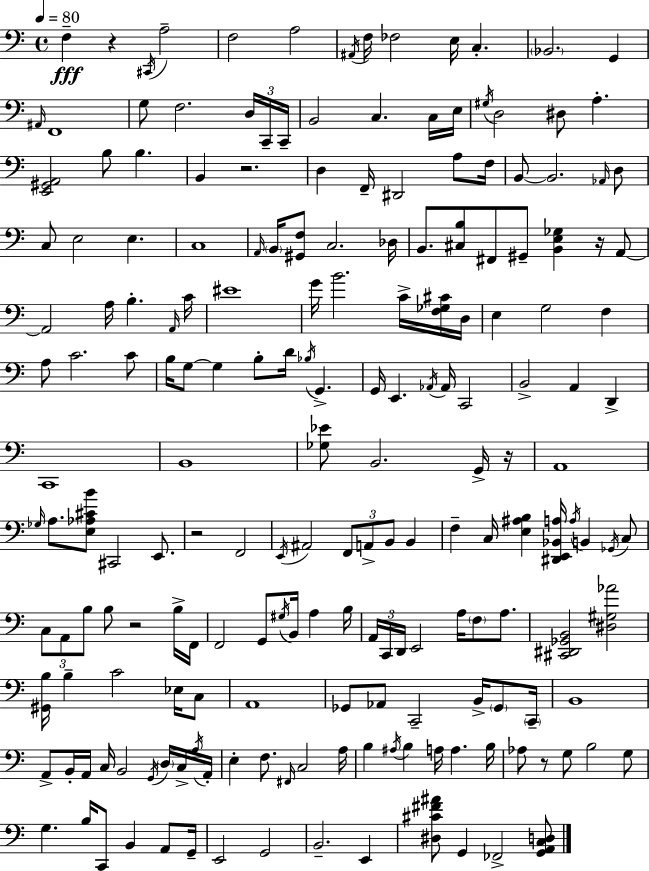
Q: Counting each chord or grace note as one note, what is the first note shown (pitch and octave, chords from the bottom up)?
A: F3